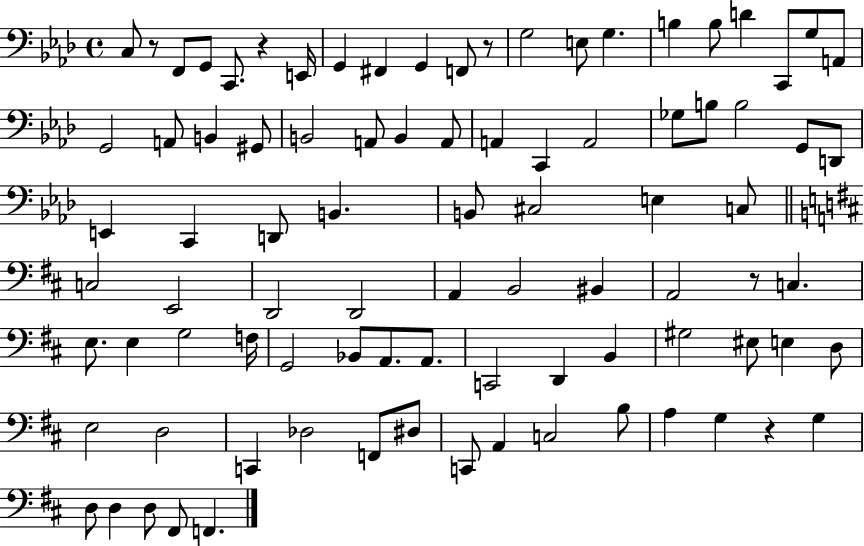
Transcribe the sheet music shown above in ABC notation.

X:1
T:
M:C
L:1/8
K:Ab clef=bass
C, z F,, G,, C,,3/2 z2 =E,,/2 | G,,2 ^F,,2 G,,2 =F,, z | G,4 =E, G,3 | =B,2 =B, =D2 C,, G, =A,, |
G,,4 =A,, =B,,2 ^G,, | =B,,4 =A,, =B,,2 =A,, | =A,,2 C,,2 =A,,4 | _G, =B, =B,4 =G,, =D,, |
=E,,2 C,,2 =D,, =B,,3 | =B,, ^C,4 =E,2 =C, ||
K:Bm clef=bass
=C,4 E,,4 | D,,4 D,,4 | A,,2 B,,4 ^B,,2 | A,,4 z =C,3 |
E,3/2 E,2 G,4 =F,/2 | G,,4 _B,, A,,3/2 A,,3/2 | =C,,4 D,,2 B,,2 | ^G,4 ^E, =E,2 D, |
E,4 D,4 | =C,,2 _D,4 =F,, ^D, | =C,, A,,2 =C,4 B, | A,2 G,2 z2 G,2 |
D, D,2 D, F,, =F,,3 |]